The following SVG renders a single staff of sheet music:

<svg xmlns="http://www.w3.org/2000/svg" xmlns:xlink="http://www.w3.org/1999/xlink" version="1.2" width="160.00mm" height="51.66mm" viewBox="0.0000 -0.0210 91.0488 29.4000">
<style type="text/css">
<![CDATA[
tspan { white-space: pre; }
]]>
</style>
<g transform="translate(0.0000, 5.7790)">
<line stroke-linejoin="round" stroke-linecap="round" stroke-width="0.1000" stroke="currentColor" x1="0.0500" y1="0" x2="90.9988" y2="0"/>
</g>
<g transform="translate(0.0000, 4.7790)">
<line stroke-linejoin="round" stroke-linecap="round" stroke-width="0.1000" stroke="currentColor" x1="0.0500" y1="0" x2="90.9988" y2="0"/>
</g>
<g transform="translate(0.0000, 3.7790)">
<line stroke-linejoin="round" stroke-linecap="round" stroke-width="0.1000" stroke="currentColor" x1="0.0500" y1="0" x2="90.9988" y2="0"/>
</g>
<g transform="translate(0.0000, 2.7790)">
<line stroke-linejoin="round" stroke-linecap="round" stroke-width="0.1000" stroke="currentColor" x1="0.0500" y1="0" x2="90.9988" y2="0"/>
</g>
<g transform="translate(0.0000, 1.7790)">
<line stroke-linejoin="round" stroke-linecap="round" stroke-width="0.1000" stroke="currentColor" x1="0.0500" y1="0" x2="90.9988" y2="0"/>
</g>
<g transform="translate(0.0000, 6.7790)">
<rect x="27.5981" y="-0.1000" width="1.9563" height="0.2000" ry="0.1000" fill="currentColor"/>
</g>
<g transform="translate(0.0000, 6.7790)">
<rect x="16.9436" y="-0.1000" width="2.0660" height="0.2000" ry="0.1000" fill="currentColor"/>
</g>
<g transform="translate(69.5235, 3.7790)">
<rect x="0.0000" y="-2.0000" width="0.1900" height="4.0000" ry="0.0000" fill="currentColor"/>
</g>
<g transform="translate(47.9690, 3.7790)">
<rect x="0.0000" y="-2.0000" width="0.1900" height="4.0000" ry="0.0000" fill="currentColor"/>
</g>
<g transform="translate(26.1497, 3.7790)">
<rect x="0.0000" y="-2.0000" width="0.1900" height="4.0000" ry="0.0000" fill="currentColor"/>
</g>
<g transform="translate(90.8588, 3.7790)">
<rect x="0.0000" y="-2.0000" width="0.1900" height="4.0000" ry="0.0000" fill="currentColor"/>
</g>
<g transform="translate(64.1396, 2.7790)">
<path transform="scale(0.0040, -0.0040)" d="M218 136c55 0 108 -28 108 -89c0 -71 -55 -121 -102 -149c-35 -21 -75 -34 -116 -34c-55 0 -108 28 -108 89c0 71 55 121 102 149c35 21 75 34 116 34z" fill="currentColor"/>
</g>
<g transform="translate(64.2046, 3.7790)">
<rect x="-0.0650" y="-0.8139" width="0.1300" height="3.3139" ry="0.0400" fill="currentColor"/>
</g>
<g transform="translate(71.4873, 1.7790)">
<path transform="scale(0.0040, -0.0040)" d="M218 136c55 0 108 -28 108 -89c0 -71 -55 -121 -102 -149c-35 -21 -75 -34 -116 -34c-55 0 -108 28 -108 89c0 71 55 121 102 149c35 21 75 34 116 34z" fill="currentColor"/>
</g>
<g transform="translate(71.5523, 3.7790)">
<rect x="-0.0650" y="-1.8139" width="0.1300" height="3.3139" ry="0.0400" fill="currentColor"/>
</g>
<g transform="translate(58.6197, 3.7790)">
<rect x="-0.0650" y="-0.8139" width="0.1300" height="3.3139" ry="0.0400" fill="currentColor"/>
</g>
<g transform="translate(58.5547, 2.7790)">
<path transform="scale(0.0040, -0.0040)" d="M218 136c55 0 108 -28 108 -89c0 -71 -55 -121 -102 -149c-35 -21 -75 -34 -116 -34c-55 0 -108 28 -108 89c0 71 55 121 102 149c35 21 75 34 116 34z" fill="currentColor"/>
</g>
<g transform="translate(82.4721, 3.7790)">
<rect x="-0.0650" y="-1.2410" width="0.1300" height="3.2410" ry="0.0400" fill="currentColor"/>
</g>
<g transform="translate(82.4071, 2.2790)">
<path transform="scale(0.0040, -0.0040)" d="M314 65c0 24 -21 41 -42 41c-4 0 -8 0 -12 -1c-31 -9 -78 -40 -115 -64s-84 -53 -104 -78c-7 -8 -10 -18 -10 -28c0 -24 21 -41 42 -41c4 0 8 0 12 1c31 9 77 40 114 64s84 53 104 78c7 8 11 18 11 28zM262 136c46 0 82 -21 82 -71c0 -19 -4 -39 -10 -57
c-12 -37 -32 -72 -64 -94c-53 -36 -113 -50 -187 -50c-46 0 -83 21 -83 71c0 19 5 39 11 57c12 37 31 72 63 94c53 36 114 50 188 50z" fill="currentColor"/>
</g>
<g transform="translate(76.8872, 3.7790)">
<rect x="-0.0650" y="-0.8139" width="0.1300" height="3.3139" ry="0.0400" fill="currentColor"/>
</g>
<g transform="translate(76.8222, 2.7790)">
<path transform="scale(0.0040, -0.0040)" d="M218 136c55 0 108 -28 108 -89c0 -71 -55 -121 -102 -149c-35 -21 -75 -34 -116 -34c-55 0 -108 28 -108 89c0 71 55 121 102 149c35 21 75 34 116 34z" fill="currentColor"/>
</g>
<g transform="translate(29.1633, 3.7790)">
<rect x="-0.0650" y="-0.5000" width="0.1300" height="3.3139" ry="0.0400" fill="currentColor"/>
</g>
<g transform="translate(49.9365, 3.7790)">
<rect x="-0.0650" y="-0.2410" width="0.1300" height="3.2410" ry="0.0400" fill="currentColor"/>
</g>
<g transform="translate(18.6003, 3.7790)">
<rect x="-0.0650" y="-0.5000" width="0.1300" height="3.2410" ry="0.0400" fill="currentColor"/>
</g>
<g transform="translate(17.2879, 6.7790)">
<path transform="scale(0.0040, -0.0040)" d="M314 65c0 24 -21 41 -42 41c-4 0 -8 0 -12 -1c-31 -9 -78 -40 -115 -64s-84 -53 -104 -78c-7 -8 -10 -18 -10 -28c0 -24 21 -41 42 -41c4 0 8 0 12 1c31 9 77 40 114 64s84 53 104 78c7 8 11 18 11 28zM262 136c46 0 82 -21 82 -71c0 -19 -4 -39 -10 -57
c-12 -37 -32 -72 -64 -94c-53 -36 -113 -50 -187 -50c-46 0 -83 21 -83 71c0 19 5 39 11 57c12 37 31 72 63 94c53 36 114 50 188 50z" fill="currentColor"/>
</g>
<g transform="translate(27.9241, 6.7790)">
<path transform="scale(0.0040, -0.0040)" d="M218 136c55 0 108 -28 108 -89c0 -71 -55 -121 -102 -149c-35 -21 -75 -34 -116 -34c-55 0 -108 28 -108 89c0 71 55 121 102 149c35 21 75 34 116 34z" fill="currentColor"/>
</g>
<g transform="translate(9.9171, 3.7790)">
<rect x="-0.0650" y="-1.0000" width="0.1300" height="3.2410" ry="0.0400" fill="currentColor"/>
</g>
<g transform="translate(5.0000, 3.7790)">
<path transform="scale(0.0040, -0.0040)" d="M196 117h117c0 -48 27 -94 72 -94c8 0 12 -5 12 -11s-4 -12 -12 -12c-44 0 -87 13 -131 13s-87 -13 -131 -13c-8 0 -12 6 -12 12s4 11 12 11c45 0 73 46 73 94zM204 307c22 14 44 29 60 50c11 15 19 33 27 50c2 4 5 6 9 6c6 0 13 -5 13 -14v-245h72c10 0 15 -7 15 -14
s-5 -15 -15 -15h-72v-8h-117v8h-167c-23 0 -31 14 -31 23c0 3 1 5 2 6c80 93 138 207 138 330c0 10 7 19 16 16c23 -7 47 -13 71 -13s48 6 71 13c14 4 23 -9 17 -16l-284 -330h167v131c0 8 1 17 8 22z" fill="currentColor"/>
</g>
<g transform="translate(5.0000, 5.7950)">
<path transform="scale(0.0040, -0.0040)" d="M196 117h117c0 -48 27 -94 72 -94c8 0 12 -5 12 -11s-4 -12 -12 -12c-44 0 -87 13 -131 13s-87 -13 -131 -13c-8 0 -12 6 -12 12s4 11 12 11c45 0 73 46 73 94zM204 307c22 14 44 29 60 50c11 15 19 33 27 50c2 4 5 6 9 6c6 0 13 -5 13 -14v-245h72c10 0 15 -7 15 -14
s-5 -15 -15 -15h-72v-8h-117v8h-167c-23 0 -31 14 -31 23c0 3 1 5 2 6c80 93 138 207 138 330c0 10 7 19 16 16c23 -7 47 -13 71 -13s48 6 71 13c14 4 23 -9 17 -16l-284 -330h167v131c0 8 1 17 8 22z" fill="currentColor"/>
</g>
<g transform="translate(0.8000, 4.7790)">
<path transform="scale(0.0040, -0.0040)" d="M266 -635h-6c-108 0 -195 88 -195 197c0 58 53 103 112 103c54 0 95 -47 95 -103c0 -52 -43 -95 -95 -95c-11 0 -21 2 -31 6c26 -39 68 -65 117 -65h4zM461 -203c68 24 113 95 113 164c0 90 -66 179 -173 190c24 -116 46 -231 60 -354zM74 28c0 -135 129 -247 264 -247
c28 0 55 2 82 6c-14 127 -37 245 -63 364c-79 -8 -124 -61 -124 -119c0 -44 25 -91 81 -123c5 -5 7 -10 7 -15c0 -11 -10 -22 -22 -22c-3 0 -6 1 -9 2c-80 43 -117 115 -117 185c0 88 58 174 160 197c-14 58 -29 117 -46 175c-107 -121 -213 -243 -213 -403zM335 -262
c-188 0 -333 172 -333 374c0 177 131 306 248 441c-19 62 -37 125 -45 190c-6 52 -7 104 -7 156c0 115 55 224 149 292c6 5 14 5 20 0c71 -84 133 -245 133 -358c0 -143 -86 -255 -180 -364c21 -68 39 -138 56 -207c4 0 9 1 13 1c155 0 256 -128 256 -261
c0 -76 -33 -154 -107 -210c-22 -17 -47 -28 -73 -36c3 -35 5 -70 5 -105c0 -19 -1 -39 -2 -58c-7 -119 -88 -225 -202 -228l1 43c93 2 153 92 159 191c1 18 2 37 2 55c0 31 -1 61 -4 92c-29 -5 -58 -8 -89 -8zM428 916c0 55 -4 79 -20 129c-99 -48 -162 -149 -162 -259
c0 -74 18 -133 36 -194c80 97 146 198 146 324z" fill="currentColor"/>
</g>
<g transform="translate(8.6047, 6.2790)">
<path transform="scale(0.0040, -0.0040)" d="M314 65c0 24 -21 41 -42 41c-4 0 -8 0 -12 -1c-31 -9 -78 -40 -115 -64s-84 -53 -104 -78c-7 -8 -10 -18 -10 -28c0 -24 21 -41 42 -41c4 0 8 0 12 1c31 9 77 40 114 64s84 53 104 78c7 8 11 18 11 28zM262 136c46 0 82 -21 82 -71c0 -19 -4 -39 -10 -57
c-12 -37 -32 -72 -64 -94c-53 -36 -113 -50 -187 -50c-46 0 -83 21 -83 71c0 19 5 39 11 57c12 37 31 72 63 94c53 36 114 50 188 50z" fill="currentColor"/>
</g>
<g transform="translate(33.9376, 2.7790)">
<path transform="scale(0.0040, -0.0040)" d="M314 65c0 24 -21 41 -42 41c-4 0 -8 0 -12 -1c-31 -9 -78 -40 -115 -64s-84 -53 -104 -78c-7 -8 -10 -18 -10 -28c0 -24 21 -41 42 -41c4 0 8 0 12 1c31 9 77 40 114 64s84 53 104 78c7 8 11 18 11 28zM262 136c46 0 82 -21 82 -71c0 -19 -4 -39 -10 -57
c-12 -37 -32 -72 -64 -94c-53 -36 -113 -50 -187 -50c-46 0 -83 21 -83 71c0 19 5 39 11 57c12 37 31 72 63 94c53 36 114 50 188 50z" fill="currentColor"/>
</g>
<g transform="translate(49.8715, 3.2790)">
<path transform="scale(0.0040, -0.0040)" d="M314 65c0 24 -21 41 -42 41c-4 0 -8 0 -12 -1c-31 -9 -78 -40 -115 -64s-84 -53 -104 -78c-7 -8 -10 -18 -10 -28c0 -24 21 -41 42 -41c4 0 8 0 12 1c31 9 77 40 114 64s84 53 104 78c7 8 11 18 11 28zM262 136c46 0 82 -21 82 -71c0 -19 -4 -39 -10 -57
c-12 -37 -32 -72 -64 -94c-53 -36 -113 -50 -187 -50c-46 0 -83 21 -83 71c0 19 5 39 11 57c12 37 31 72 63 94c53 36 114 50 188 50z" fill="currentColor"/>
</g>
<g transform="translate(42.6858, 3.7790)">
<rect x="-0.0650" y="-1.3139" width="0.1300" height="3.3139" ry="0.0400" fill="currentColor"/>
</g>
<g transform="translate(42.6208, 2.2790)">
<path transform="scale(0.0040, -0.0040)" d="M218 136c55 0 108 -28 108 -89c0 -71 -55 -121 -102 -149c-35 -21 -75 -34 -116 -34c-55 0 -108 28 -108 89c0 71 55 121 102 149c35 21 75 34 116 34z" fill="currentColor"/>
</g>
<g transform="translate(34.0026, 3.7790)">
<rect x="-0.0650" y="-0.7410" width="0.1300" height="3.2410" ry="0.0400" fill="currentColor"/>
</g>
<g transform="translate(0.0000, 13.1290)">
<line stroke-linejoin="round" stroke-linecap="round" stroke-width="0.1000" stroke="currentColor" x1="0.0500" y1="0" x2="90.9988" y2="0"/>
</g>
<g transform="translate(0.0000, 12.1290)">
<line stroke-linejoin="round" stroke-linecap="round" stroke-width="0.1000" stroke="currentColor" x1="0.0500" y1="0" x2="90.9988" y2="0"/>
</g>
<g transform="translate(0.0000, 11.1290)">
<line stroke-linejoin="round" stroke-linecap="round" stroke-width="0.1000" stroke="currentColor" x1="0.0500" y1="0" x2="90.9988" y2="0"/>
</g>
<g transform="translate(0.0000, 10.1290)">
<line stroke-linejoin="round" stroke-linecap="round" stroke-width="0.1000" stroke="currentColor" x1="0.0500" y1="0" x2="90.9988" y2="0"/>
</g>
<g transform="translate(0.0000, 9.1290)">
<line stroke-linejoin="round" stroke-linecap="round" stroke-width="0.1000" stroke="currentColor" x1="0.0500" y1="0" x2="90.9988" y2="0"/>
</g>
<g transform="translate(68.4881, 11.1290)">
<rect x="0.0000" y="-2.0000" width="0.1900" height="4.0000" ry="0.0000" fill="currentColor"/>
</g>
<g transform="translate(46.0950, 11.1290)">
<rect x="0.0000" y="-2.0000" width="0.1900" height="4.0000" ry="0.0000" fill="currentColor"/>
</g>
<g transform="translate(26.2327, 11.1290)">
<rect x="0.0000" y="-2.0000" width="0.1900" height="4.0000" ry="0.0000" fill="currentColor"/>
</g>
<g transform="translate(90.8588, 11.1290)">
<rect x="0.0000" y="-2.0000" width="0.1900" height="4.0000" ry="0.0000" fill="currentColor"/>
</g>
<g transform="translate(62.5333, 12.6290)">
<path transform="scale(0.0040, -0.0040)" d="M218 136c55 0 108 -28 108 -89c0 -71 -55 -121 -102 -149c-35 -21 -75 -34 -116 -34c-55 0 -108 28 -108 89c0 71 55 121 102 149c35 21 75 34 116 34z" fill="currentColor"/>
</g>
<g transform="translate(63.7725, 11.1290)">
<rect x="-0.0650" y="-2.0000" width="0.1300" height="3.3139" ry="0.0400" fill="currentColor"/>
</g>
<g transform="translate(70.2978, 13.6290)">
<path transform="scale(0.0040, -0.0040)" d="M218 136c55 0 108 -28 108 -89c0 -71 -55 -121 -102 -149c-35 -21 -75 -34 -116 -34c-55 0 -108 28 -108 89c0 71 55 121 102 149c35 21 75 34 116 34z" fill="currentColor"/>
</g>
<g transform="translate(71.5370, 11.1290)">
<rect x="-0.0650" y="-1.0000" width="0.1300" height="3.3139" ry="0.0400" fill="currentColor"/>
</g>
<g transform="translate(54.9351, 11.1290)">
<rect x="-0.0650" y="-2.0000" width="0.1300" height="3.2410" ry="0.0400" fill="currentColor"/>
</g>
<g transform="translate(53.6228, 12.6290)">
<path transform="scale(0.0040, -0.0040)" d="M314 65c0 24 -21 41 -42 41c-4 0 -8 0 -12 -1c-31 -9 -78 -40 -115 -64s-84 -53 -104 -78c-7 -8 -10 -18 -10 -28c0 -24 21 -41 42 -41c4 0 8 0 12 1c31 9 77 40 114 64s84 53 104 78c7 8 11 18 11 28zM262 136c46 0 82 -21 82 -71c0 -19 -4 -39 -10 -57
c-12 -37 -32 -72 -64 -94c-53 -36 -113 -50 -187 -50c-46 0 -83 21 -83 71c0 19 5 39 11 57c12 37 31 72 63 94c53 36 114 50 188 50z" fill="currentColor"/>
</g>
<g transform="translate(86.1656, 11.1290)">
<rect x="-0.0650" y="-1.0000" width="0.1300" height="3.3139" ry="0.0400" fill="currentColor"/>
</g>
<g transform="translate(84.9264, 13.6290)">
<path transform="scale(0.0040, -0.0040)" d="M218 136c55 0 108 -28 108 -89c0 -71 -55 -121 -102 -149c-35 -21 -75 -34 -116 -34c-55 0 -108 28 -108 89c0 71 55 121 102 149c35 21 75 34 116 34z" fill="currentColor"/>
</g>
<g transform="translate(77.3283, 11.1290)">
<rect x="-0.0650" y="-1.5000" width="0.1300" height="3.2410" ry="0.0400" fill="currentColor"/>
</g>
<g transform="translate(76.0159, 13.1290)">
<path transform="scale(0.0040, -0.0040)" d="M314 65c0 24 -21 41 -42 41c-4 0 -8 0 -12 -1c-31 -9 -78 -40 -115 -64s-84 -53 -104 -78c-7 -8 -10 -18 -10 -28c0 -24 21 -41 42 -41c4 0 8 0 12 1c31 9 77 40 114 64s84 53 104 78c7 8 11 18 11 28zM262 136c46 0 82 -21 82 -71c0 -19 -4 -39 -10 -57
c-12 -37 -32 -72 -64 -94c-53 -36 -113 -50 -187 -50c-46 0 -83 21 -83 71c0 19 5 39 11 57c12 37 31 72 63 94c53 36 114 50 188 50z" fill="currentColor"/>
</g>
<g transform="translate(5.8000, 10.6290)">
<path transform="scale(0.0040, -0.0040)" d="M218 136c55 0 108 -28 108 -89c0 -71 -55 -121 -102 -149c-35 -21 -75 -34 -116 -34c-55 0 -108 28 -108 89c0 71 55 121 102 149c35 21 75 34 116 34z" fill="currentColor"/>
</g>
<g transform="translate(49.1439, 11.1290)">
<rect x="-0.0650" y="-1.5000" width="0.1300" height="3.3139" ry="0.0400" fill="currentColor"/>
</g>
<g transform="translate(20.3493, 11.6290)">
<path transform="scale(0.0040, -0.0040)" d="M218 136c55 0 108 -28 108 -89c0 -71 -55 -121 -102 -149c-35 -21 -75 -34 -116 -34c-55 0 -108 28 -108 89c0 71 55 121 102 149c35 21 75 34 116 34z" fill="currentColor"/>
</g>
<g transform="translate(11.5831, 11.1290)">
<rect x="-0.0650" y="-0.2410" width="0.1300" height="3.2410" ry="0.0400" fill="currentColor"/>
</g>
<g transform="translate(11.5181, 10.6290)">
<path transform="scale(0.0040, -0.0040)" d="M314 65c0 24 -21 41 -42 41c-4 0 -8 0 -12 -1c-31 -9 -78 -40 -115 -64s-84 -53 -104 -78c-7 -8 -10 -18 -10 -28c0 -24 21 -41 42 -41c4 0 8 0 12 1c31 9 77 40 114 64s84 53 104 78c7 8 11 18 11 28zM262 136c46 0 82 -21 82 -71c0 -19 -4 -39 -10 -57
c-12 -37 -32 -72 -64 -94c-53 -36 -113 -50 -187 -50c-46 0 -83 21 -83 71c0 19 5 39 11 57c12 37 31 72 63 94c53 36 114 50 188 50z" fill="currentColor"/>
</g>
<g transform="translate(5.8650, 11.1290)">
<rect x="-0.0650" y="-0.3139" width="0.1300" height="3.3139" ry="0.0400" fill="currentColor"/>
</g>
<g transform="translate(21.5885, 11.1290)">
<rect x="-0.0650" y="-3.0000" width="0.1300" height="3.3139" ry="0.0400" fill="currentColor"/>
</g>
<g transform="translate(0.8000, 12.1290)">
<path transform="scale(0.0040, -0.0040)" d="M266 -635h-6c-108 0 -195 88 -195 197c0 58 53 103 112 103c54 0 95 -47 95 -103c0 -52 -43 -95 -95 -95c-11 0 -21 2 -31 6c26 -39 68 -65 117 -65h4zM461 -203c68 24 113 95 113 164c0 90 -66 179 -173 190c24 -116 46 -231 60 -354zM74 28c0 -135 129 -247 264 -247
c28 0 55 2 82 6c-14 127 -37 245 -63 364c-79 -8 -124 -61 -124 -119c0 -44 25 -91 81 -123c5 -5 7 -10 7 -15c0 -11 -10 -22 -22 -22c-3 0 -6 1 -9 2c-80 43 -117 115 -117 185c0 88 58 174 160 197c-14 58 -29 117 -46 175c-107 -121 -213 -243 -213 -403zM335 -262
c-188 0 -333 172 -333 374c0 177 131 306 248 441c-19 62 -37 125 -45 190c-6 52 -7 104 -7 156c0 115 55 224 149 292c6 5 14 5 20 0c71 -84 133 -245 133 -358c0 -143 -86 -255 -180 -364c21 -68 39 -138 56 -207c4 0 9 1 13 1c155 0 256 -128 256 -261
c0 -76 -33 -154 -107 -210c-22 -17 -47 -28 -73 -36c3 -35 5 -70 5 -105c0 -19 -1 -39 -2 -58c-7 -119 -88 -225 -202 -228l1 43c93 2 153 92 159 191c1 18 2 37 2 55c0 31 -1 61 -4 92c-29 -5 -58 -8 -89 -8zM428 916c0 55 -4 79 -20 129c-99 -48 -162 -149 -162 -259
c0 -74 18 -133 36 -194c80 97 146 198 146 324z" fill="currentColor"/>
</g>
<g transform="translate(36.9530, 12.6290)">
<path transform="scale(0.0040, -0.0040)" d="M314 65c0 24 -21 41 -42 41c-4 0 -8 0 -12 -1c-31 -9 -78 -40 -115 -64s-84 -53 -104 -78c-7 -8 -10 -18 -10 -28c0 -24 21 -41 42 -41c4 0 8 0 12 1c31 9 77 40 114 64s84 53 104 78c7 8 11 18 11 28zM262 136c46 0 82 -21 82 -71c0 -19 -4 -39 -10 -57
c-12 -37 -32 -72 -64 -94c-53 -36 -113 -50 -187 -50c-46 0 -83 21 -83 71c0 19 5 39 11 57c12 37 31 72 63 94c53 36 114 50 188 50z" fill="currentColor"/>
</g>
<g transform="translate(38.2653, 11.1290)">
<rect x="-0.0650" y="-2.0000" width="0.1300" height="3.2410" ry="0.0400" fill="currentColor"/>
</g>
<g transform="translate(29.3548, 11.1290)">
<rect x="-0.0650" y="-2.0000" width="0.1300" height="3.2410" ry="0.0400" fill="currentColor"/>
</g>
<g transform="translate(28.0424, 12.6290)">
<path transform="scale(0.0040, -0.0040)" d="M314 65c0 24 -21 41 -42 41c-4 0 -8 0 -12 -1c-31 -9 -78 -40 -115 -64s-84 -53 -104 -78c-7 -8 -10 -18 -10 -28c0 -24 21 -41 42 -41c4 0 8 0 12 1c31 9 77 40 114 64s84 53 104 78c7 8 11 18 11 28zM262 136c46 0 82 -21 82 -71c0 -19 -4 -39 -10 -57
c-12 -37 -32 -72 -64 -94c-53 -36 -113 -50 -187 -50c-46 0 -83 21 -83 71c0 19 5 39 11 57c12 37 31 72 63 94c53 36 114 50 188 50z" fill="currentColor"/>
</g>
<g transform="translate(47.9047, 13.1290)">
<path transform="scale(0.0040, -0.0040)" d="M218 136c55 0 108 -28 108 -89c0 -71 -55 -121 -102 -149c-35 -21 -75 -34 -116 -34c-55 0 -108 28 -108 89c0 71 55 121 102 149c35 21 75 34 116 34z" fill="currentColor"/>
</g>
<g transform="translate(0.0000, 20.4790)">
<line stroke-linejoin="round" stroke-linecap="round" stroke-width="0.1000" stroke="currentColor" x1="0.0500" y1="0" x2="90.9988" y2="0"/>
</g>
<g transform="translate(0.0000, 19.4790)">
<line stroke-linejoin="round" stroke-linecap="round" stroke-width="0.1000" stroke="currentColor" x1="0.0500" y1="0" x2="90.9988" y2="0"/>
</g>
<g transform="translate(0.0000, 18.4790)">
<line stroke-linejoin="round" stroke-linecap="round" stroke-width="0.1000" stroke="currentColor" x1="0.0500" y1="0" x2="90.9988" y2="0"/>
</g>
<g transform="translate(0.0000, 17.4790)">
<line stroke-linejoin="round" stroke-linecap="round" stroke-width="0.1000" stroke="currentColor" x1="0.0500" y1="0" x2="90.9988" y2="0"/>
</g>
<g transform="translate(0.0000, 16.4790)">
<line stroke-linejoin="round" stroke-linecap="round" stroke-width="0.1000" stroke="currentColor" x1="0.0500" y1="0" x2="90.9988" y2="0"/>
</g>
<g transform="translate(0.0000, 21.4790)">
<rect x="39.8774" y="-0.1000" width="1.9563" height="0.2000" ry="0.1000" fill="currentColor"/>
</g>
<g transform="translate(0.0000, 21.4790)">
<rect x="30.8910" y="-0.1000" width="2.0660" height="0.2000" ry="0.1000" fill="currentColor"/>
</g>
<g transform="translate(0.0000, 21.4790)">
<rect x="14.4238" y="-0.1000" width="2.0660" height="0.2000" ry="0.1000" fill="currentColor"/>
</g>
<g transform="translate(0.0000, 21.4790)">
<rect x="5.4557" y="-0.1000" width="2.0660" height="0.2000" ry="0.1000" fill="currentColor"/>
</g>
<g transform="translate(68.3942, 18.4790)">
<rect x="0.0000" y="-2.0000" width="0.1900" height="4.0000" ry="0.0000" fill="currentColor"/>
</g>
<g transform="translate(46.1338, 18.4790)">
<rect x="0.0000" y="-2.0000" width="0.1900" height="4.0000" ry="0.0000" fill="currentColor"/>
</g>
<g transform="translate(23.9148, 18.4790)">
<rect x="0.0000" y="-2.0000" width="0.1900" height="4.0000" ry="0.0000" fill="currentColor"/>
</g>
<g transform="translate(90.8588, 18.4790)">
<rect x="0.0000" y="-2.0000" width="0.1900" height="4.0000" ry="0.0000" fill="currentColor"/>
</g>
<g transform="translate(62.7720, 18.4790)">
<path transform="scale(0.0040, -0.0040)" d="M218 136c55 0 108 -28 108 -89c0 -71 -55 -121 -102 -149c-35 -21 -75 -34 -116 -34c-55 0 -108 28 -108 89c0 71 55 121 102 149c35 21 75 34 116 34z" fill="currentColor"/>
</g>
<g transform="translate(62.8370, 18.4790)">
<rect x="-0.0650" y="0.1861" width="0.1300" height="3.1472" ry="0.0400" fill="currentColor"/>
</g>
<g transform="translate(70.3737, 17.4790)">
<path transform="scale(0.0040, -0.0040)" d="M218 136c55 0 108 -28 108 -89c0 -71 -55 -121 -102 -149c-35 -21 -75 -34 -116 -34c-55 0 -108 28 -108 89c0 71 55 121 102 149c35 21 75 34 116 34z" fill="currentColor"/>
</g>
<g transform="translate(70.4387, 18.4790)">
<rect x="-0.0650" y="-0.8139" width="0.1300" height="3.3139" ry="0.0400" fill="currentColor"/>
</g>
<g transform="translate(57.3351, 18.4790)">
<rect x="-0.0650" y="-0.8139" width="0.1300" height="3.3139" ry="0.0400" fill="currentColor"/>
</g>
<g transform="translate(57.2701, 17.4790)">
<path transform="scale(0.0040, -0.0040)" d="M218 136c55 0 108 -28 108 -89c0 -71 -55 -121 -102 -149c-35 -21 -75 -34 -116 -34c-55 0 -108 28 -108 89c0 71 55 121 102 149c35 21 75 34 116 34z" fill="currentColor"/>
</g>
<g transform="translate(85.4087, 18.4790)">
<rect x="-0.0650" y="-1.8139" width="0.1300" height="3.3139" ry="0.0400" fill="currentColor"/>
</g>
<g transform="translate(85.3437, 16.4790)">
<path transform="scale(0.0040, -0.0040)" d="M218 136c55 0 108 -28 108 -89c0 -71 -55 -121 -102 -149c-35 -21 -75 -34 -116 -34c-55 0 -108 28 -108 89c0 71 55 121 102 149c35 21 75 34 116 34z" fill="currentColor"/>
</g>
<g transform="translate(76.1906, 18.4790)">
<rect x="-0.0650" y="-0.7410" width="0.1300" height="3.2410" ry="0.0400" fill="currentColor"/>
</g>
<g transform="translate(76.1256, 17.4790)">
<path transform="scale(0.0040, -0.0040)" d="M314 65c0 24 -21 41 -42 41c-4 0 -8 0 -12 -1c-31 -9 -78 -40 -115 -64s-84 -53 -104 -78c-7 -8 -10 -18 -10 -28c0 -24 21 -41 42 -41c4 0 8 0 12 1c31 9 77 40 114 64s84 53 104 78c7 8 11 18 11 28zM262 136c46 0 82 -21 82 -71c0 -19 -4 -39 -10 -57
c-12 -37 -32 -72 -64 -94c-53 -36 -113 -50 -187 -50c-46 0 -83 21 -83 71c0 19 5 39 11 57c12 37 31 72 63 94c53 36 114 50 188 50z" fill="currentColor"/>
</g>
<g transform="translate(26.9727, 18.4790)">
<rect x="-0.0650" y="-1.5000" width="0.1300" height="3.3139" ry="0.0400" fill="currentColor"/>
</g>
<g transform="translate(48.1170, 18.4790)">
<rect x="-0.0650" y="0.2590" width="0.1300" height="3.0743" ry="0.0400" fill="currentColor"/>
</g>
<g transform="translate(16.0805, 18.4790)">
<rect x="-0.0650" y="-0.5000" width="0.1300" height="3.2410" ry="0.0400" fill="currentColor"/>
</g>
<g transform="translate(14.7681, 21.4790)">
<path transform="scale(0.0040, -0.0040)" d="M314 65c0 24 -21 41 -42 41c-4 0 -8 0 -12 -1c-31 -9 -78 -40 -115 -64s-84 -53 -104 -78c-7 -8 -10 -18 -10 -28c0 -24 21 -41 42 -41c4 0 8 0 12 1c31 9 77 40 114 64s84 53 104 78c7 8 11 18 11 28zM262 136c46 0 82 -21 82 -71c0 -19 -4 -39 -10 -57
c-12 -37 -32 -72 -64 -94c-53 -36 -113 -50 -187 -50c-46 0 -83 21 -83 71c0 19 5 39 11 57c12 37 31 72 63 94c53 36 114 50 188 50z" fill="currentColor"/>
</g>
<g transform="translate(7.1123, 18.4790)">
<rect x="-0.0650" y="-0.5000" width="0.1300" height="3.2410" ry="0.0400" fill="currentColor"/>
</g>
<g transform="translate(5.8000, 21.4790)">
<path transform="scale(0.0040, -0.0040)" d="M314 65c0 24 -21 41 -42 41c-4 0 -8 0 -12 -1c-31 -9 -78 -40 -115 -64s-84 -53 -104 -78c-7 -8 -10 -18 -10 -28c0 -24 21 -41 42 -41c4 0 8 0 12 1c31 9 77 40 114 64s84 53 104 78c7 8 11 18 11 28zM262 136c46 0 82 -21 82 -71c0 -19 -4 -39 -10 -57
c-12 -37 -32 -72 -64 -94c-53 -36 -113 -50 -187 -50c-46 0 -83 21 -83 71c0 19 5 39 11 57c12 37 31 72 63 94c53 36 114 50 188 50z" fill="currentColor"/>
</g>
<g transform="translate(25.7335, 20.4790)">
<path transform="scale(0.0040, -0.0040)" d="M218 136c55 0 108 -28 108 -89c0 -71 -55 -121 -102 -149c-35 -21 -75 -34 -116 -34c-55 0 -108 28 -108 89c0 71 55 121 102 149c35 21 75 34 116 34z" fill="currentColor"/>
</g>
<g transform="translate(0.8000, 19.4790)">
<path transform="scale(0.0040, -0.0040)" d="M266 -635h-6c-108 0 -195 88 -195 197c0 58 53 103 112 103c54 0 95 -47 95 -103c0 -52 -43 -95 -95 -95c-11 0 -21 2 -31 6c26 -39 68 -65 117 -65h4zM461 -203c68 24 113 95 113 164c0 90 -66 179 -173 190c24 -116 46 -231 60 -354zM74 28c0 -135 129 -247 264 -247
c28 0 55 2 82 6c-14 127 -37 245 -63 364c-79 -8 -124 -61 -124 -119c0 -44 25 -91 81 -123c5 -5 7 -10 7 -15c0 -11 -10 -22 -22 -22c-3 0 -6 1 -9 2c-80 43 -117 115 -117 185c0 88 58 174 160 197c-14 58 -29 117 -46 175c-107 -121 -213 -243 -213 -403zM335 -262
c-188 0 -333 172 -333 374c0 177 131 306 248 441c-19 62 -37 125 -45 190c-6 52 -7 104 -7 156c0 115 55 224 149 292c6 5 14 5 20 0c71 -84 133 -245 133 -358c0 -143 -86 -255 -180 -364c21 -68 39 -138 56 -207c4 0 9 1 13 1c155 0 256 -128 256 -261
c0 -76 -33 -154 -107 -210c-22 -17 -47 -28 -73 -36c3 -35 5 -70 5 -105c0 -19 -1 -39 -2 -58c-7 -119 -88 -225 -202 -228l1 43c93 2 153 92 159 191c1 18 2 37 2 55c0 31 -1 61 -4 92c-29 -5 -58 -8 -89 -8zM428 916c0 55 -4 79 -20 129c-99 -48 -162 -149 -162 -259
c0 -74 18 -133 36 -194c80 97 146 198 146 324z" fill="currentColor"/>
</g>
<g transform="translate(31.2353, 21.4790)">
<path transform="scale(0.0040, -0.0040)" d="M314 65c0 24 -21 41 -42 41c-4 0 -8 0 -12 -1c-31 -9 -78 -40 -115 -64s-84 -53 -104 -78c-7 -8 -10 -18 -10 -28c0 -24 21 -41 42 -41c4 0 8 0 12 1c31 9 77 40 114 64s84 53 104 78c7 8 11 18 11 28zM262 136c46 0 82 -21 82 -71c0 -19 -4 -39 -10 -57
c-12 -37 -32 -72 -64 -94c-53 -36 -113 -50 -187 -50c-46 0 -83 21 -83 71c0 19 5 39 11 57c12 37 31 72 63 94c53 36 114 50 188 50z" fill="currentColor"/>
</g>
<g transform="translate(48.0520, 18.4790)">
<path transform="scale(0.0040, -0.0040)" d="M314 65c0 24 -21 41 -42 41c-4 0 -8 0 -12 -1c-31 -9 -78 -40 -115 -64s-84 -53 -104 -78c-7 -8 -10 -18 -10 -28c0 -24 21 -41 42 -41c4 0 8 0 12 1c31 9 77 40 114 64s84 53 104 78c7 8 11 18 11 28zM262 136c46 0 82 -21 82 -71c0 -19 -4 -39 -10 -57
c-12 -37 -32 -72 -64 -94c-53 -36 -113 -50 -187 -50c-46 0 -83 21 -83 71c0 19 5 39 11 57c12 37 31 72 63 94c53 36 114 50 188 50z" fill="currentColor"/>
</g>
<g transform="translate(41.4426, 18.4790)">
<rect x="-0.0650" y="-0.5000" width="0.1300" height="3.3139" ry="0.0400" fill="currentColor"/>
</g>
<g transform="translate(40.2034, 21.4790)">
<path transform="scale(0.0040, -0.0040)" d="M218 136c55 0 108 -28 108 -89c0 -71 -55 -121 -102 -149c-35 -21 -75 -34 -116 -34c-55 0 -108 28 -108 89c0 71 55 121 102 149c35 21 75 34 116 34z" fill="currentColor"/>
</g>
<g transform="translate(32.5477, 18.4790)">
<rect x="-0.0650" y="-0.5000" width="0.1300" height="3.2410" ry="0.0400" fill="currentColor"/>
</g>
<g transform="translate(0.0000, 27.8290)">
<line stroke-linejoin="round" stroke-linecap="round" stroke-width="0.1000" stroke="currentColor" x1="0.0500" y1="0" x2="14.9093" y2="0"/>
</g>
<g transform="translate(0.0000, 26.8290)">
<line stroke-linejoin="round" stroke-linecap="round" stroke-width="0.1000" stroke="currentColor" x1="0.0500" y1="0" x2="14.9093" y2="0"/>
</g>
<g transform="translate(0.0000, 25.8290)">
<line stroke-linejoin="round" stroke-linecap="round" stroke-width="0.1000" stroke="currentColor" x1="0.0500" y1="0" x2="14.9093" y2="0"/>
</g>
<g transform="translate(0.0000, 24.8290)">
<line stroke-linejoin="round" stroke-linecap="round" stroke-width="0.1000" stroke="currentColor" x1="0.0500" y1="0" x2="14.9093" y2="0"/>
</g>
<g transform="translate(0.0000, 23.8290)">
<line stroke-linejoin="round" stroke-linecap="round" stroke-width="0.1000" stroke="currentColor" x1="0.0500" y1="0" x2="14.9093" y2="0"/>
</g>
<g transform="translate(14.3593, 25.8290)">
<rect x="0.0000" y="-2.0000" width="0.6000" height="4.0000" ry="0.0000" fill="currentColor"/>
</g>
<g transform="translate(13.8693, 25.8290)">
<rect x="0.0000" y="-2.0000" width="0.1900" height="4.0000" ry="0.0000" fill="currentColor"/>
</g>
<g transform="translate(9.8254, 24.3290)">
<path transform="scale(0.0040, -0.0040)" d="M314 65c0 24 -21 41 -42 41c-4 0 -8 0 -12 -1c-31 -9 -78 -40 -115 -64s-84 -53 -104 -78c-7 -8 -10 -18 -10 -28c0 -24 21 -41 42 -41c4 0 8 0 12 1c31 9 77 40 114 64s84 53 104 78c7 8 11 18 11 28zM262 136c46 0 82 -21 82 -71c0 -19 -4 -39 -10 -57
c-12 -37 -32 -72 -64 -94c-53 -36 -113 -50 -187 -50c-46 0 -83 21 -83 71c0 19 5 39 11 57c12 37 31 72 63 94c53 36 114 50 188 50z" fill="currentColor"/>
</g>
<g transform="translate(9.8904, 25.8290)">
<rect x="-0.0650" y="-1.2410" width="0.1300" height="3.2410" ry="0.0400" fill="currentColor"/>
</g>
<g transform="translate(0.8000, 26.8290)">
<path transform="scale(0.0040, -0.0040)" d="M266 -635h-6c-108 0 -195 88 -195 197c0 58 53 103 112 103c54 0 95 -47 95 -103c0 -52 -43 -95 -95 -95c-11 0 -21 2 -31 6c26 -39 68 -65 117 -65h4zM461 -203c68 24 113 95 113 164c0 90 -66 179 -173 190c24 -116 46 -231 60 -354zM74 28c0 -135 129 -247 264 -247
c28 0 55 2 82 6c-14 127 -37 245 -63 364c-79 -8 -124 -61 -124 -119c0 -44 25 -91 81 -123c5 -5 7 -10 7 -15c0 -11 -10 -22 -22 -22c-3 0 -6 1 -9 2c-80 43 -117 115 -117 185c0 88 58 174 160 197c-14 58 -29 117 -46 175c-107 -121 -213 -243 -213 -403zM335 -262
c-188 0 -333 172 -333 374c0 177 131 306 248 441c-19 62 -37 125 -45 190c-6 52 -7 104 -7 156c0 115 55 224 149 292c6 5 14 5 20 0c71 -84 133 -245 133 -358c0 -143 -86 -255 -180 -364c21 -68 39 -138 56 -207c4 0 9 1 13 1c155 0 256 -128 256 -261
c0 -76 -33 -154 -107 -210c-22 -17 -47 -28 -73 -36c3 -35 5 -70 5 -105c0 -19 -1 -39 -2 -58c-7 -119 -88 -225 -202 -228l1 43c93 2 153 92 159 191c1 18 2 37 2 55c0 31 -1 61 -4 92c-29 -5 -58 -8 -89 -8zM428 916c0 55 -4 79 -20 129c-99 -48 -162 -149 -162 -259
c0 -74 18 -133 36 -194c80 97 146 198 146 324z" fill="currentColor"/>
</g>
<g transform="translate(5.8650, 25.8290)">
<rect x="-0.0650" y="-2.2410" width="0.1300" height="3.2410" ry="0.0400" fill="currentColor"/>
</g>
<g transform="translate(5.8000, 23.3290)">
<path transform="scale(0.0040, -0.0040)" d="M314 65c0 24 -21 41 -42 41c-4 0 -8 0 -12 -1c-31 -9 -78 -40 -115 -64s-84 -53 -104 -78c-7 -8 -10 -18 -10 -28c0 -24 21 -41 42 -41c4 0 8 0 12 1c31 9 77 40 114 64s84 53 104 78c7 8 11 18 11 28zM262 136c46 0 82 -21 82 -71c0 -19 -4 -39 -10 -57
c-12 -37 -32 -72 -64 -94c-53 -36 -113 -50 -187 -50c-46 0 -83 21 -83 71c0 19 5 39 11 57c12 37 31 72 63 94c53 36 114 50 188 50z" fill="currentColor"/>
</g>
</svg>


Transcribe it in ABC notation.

X:1
T:
M:4/4
L:1/8
K:C
D4 C4 | C2 d4 e2 | c4 d2 d2 | f2 d2 e4 |
c2 c4 A2 | F4 F4 | E2 F4 F2 | D2 E4 D2 |
C4 C4 | E2 C4 C2 | B4 d2 B2 | d2 d4 f2 |
g4 e4 |]